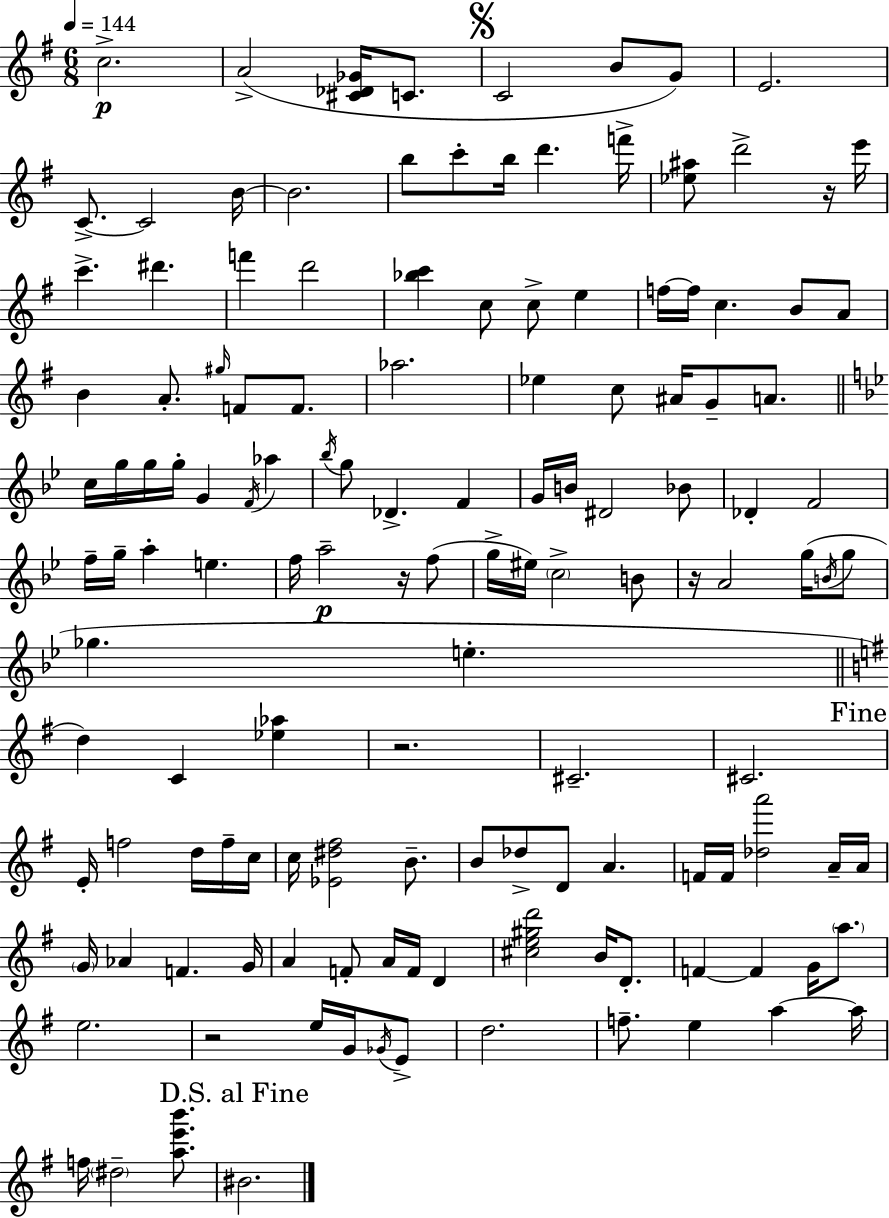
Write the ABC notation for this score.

X:1
T:
M:6/8
L:1/8
Q:1/4=144
K:Em
!p!!accent!c6 | (!accent!A4 [^C_D_G]/2 =C3/2 !segno!| C4 B G) | E6 |
!accent!C3/2- C4 B/2- | B6 | b .c' b/2 d'3 !accent!=f'/2 | [_e^a] !accent!d'4 z/2 =e'/2 |
!accent!c'3 ^d'3 | =f'2 d'4 | [_bc']2 c !accent!c e2 | =f/2- =f/2 c3 B A |
B2 .A3/2 {^g/2} =F =F3/2 | _a6 | _e2 c ^A/2 !tenuto!G =A3/2 ||
K:Bb
c/2 g/2 g/2 .g/2 G2 {/F/2} _a2 | {/b/2} g !accent!_D3 F2 | G/2 =B/2 ^D4 _B | ._D2 F4 |
!tenuto!f/2 !tenuto!g/2 .a2 =e3 | f/2 !p!!tenuto!a4 z/2 (f | !accent!g/2 ^e/2) !accent!c4 =B | z/2 A4 (g/2 {/=B/2} g |
_g3 .=e3 ||
K:Em
d2) C2 [_e_a]2 | z6 | !tenuto!^C6 | ^C6 "^Fine"|
.E/2 =f4 d/2 !tenuto!=f/2 c/2 | c/2 [_E^df]4 !tenuto!B3/2 | B !accent!_d =D A3 | =F/2 =F/2 [_da']4 !tenuto!A/2 A/2 |
G/2 _A2 =F3 G/2 | A2 .=F A/2 =F/2 D2 | [^ce^gd']4 B/2 .D3/2 | =F2- =F2 G/2 a3/2 |
e6 | z4 e/2 G/2 {/_G/2} !accent!E | d6 | !tenuto!=f3/2 e2 a2- a/2 |
=f/2 !tenuto!^d4 [ae'b']3/2 | ^B6 "^D.S. al Fine"|]